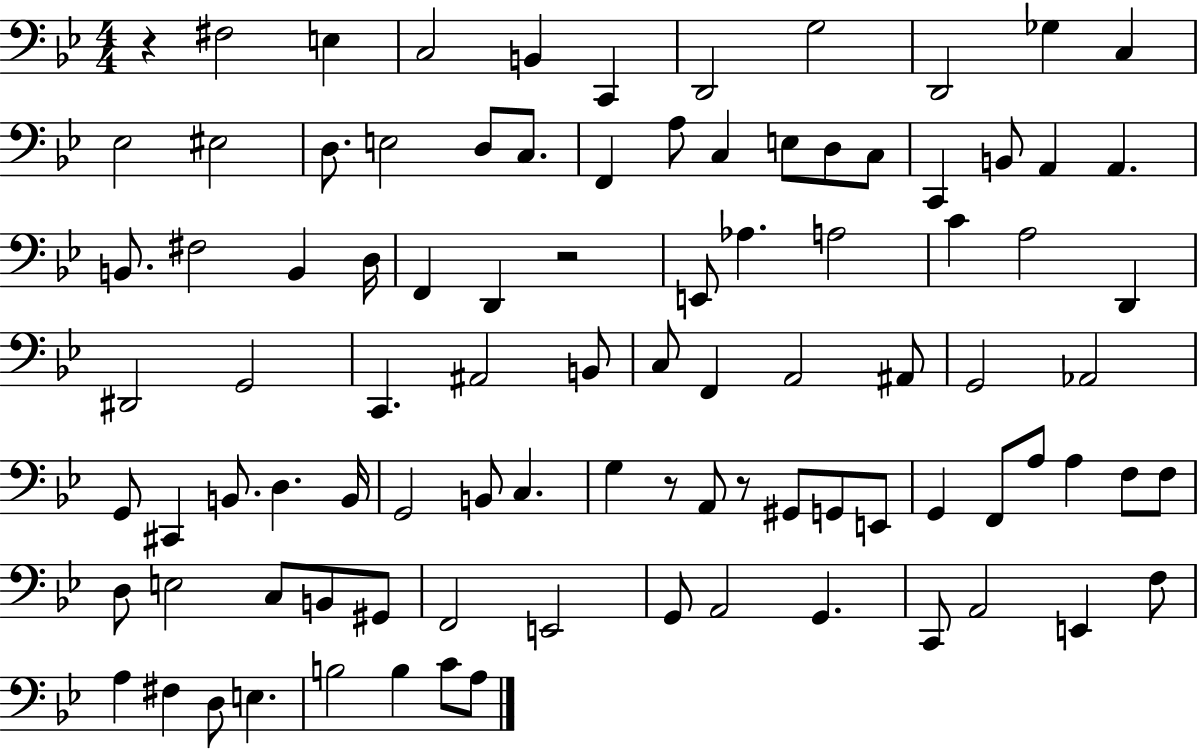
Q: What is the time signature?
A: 4/4